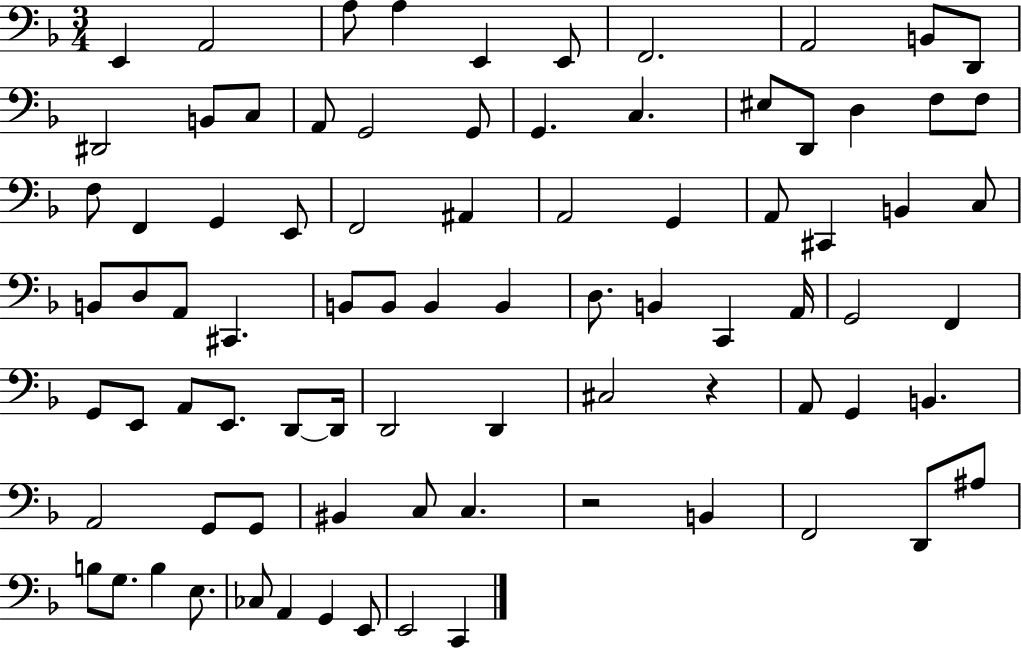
X:1
T:
M:3/4
L:1/8
K:F clef=bass
E,,2 A,,4 | A, A,2 E,,2 E,, | F,,6 | A,,4 =B,, D,, |
^D,,4 =B,, C, | A,, G,,4 G,, | G,,3 C,3 | ^E, D,, D,2 F, F, |
F, F,,2 G,,2 E,, | F,,4 ^A,,2 | A,,4 G,,2 | A,, ^C,,2 =B,,2 =C, |
=B,, D, A,, ^C,,3 | =B,, =B,, =B,,2 =B,,2 | D,3/2 =B,,2 C,,2 A,,/2 | G,,4 F,,2 |
G,, E,, A,, E,,3/2 D,,- D,,/2 | D,,4 D,,2 | ^C,4 z2 | A,, G,,2 =B,,3 |
A,,4 G,, G,, | ^B,,2 C, C,3 | z4 =B,,2 | F,,4 D,, ^A, |
=B, G,3/2 =B,2 E,3/2 | _C, A,,2 G,,2 E,, | E,,4 C,,2 |]